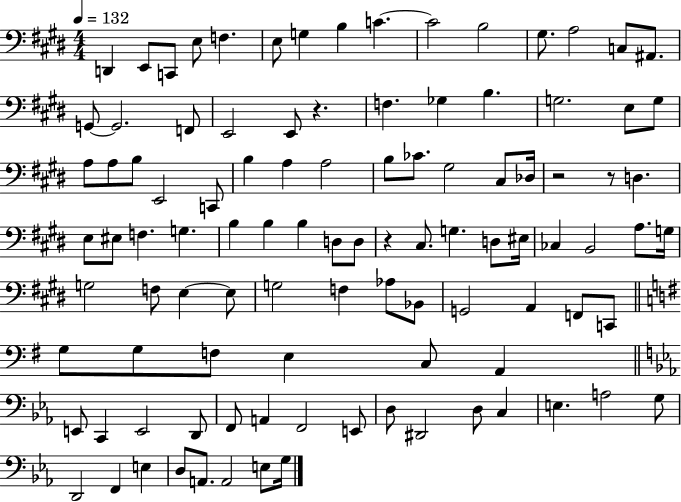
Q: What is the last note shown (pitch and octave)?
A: G3